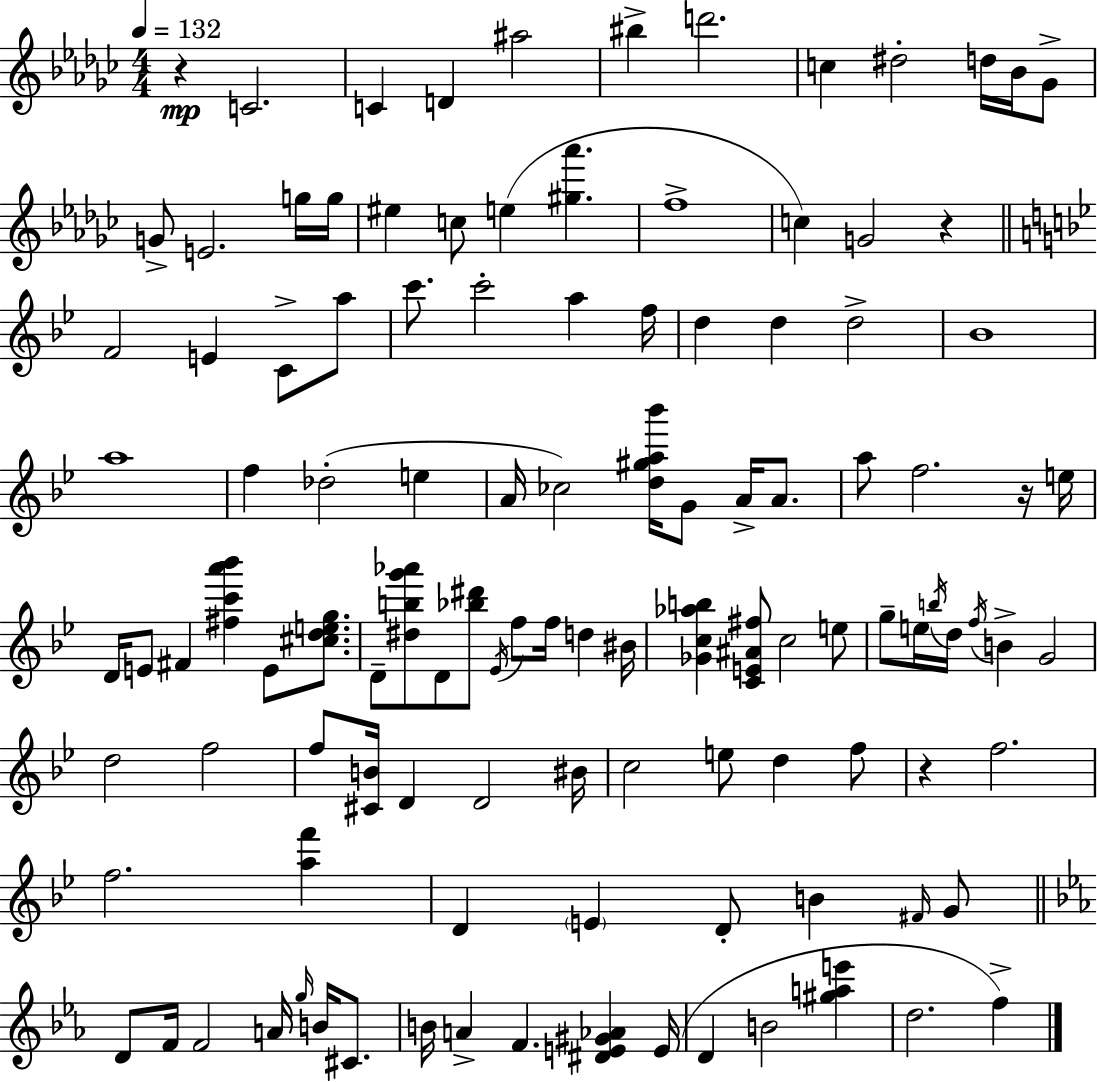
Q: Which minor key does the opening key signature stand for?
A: Eb minor